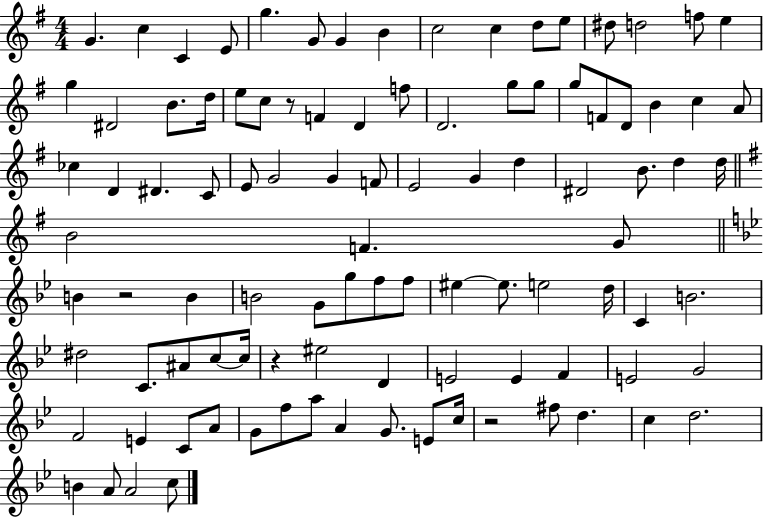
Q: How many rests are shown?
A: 4